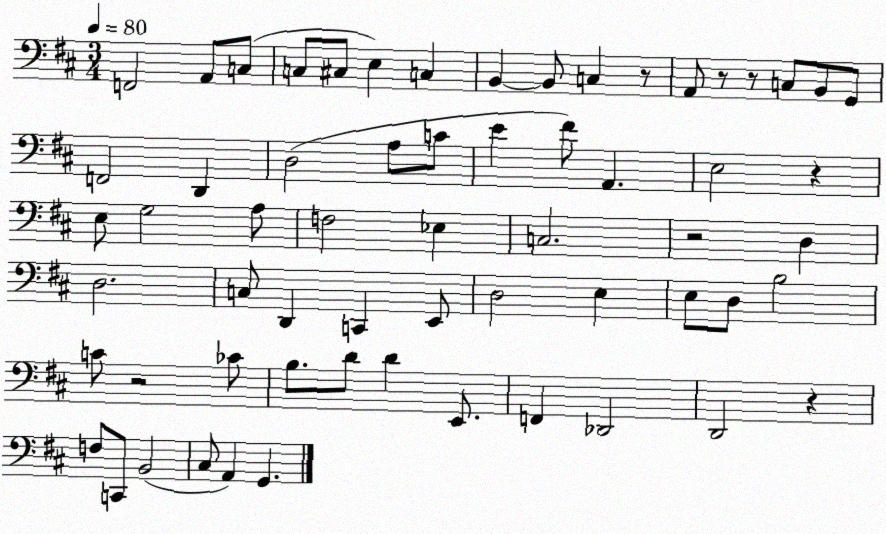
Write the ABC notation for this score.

X:1
T:
M:3/4
L:1/8
Q:1/4=80
K:D clef=bass
=F,,4 A,, (=C, | =C, ^C, E,2) =C,2 | B,,2- B,, =C,2 z | A,, z z =C, B,, G,, |
=F,,4 D,,2 | (D,4 A, =C | E2 F) A,,3 | E,4 z2 |
E, G,4 A, | =F,4 _E,2 | =C,6 | z4 D,2 |
D,6 | =C, D,,2 =C,,2 E,, | D,4 E,2 | E, D, B,4 |
=C z4 _C | B,3/2 D D2 E,,3/2 | =F,,2 _D,,4 | D,,4 z2 |
=F, =C,, (B,,4 | C, A,,2) G,,3 |]